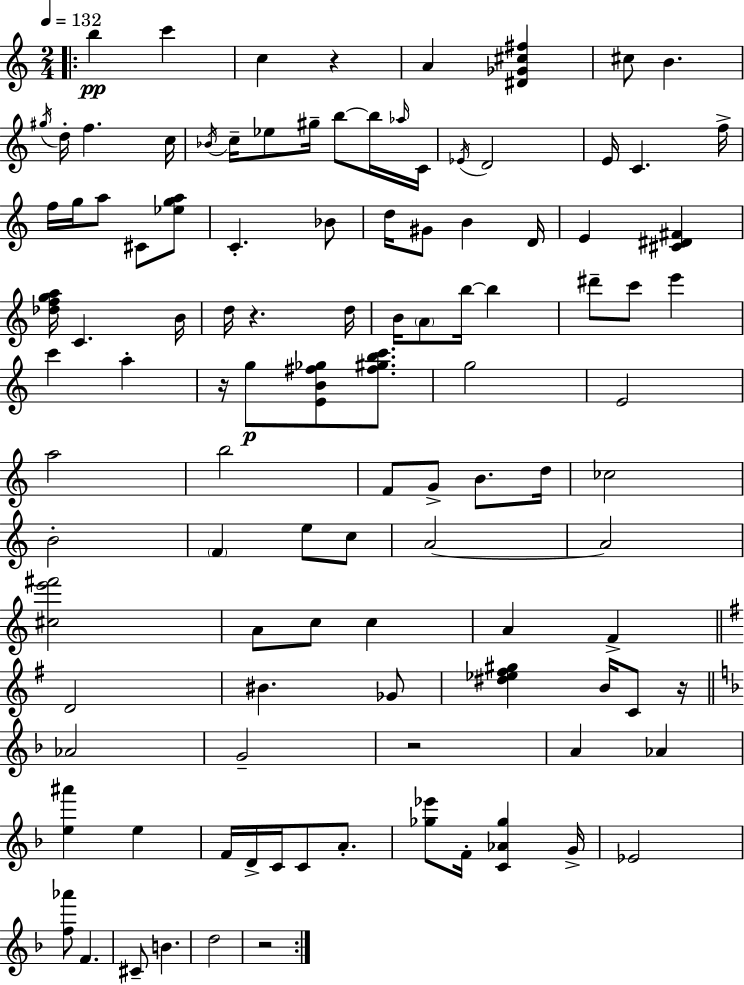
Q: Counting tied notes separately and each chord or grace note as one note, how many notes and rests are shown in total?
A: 108